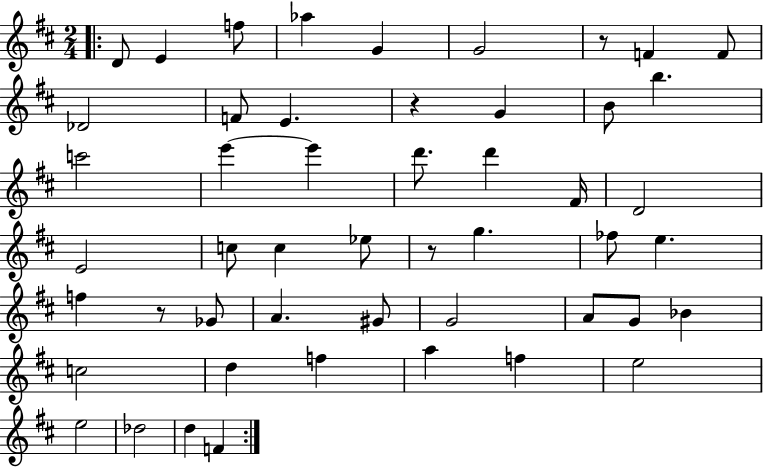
X:1
T:
M:2/4
L:1/8
K:D
|: D E2 =f | _a2 G2 | G4 | z =F2 =F |
_D4 | =F E3 | z2 G2 | B b3 |
=c'4 | e'2- e'2 | d'3/2 d'2 F/2 | D4 |
E4 | =c =c2 _e | z g3 | _f e3 |
=f2 z _G | A3 ^G | G4 | A G _B2 |
=c4 | d2 =f2 | a2 =f2 | e4 |
e4 | _d4 | d2 =F2 :|